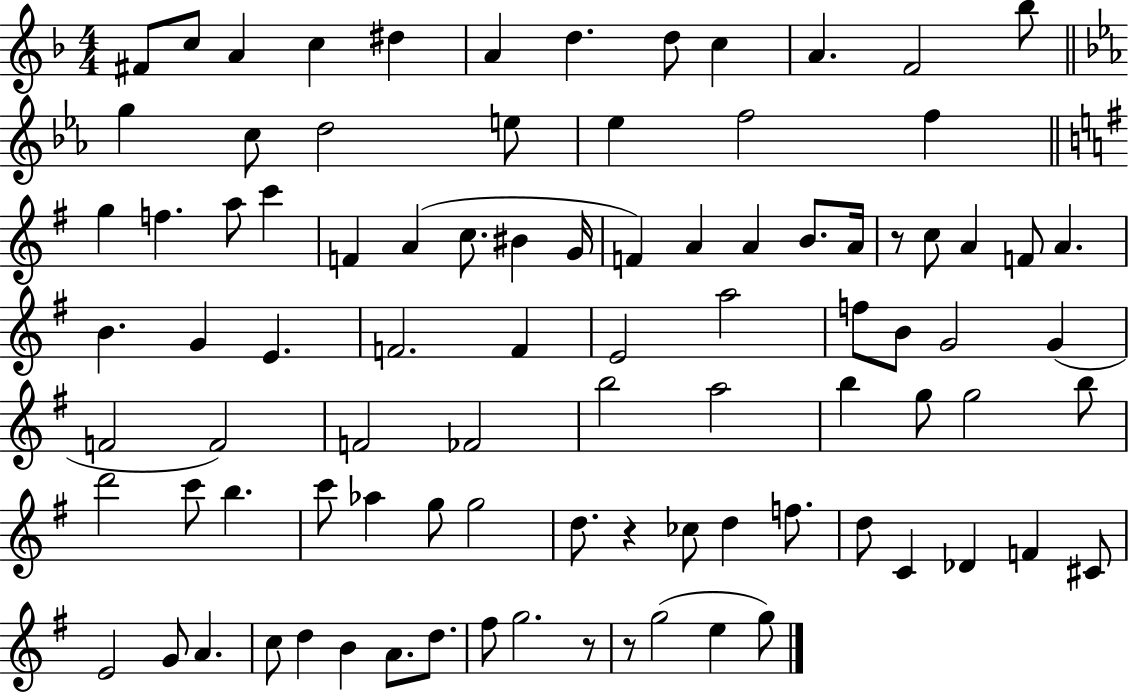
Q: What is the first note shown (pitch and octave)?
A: F#4